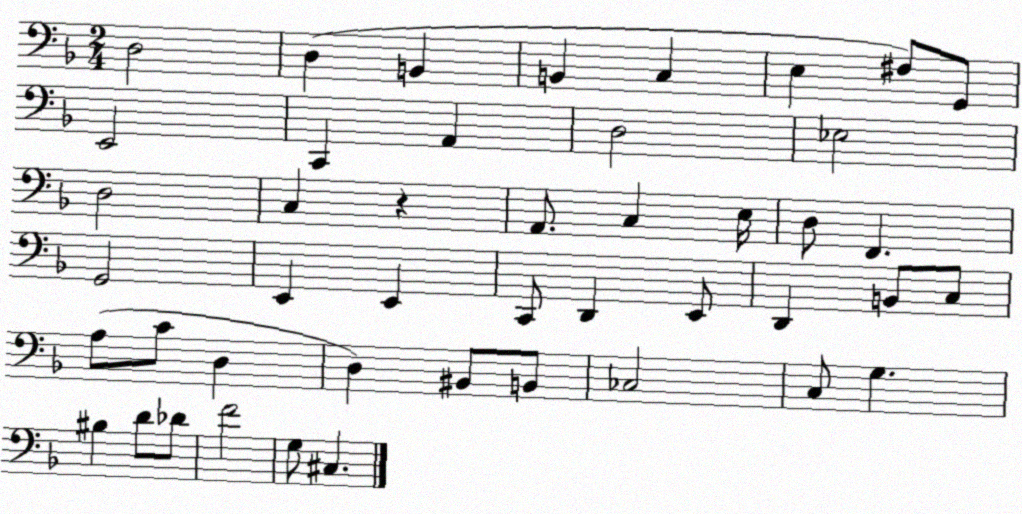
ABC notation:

X:1
T:
M:2/4
L:1/8
K:F clef=bass
D,4 | (D,2 =B,,2 | =B,,2 C,2 | E,2 ^F,) G,, |
E,,4 | C,,2 A,,2 | D,4 | _E,4 |
D,4 | C,2 z2 | A,,3/2 C,2 E,/2 | D, F,,3 |
G,,4 | E,,2 E,,2 | C,, D,,2 E,, | D,,2 =B,, C, |
(A, C D,2 | D,2) ^B,, =B,, | _C,4 | C, G,3 |
^B,2 D _D | F4 | G, ^C,3 |]